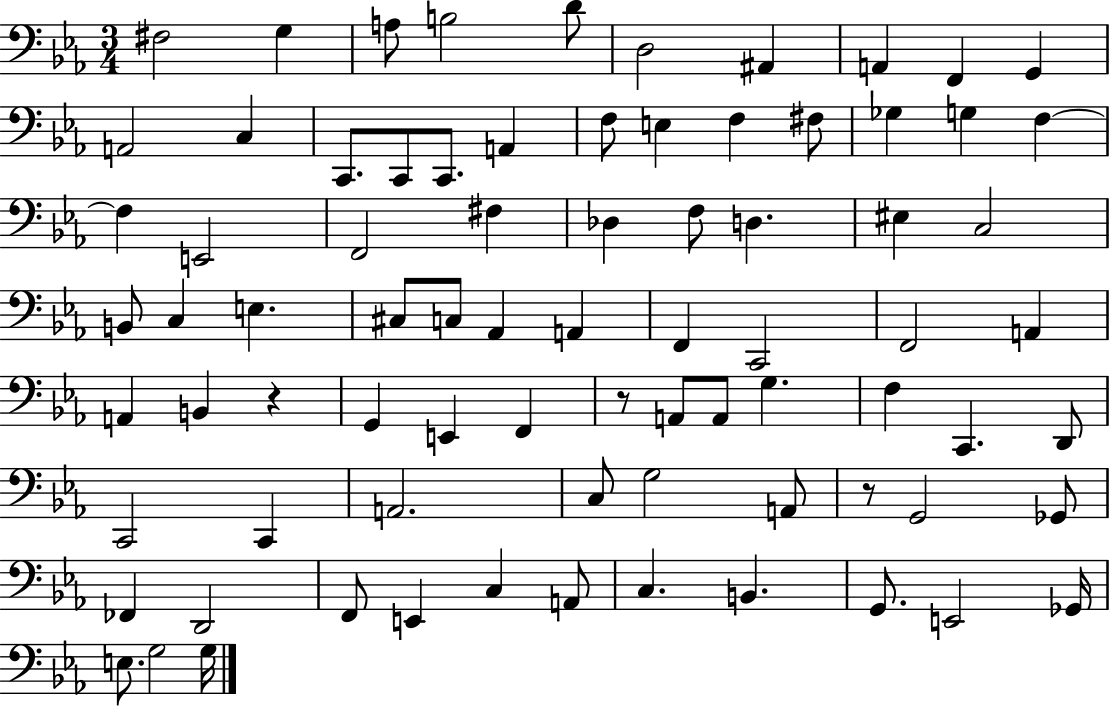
X:1
T:
M:3/4
L:1/8
K:Eb clef=bass
^F,4 G,2 | =A, =B,4 D | D,4 ^A,,2 | =A,,2 F,,2 G,,2 |
=A,,4 C,2 | C,,3/2 C,, C,,3/2 =A,,2 | F, =E,2 F,2 ^F, | _G,2 =G,2 F,2- |
F,2 =E,,4 | F,,4 ^F,2 | _D,2 F, =D,3 | ^E,2 C,4 |
=B,, C,2 =E,3 | ^C, =C, A,,2 =A,,2 | F,,2 C,,4 | F,,4 =A,,2 |
=A,,2 =B,,2 z2 | G,,2 =E,,2 F,,2 | z =A,, =A,, G,3 | F,2 C,,3 D,, |
C,,4 C,,2 | =A,,6 | C, G,4 =A,, | z G,,4 _G,, |
_F,,2 D,,4 | F,, =E,,2 C,2 =A,, | C,3 =B,,3 | G,,3/2 =E,,4 _G,,/2 |
=E,3/2 G,4 G,/2 |]